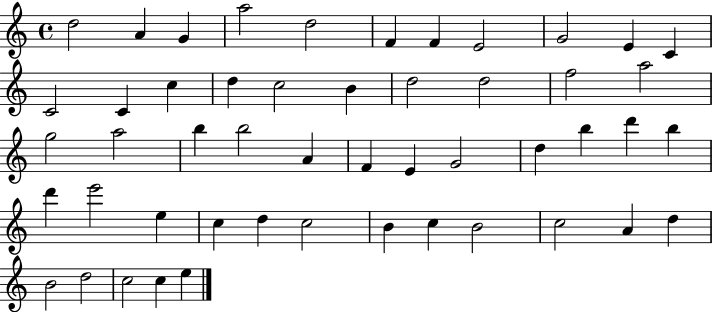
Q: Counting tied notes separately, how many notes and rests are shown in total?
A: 50